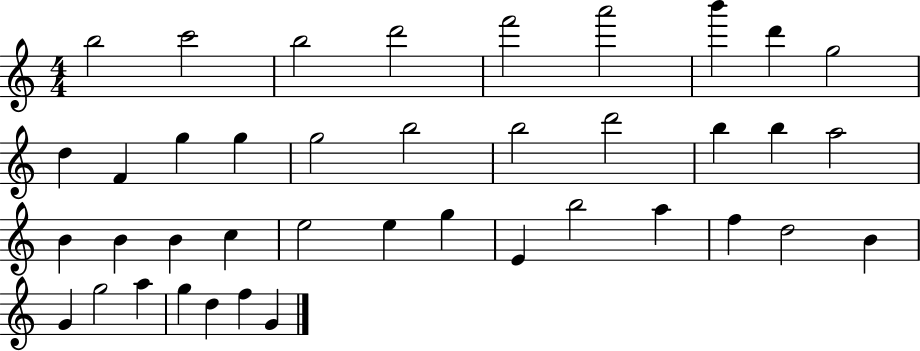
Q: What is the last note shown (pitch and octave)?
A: G4